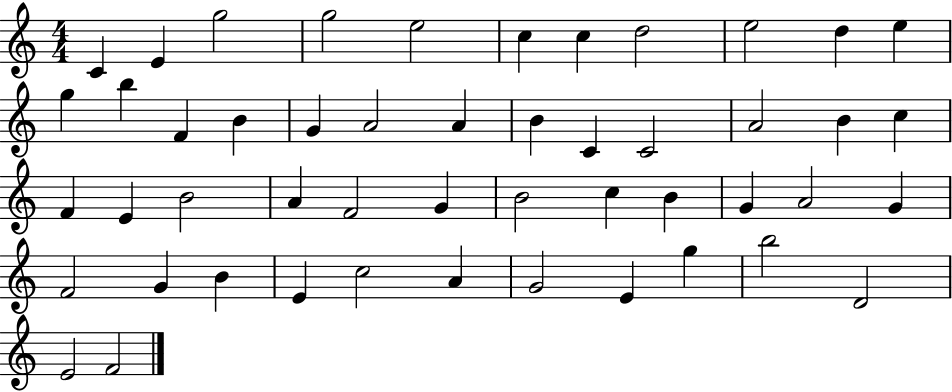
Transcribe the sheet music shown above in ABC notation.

X:1
T:
M:4/4
L:1/8
K:C
C2 E2 g4 | g4 e4 | c2 c2 d4 | e4 d2 e2 |
g2 b2 F2 B2 | G2 A4 A2 | B2 C2 C4 | A4 B2 c2 |
F2 E2 B4 | A2 F4 G2 | B4 c2 B2 | G2 A4 G2 |
F4 G2 B2 | E2 c4 A2 | G4 E2 g2 | b4 D4 |
E4 F4 |]